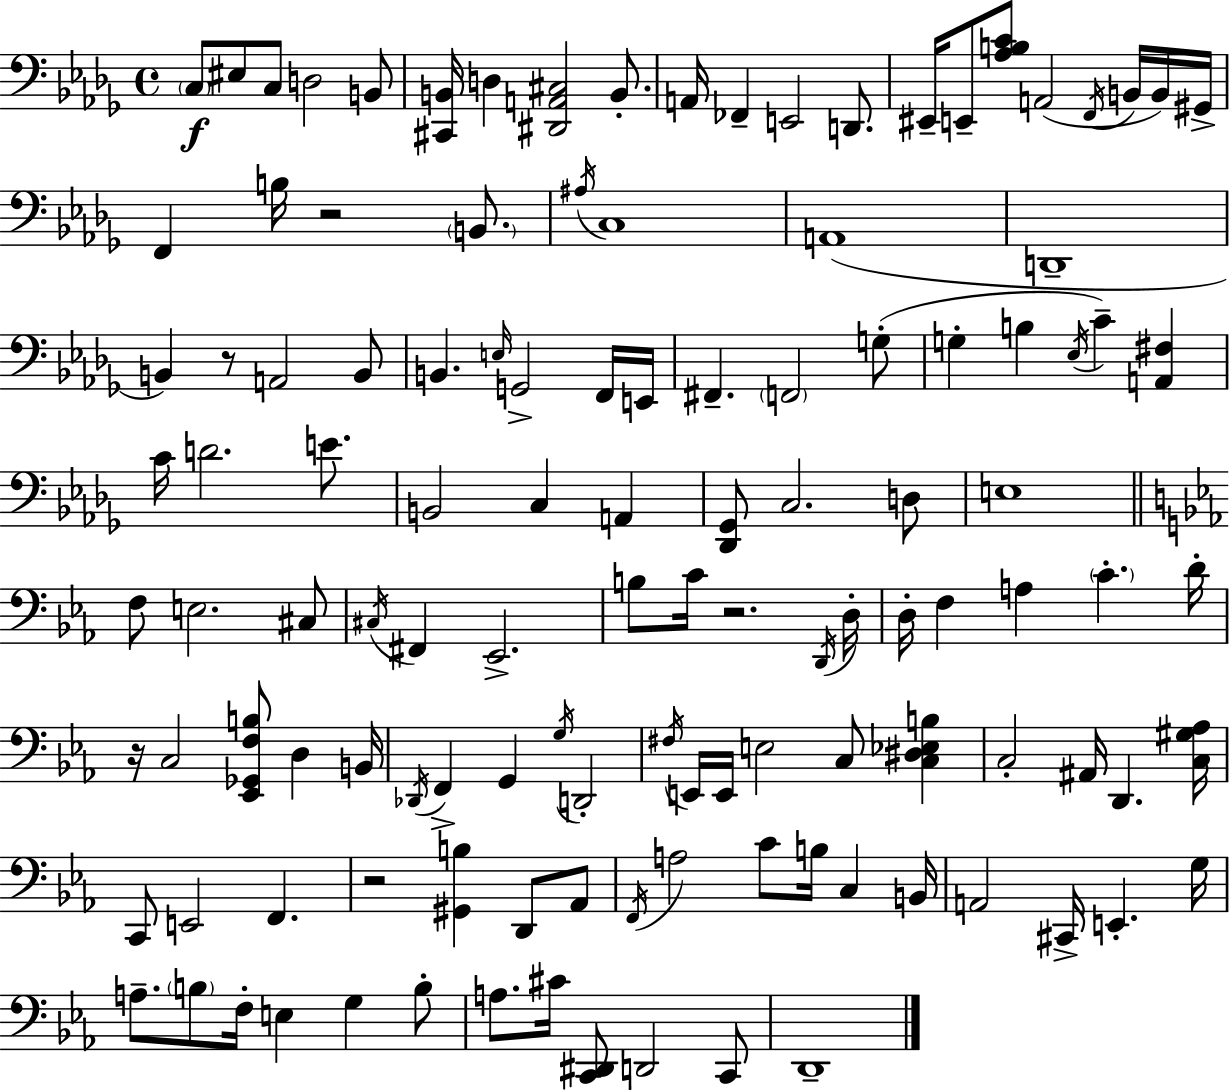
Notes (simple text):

C3/e E#3/e C3/e D3/h B2/e [C#2,B2]/s D3/q [D#2,A2,C#3]/h B2/e. A2/s Fb2/q E2/h D2/e. E#2/s E2/e [Ab3,B3,C4]/e A2/h {F2/s} B2/s B2/s G#2/s F2/q B3/s R/h B2/e. {A#3/s} C3/w A2/w D2/w B2/q R/e A2/h B2/e B2/q. {E3/s} G2/h F2/s E2/s F#2/q. F2/h G3/e G3/q B3/q {Eb3/s} C4/q [A2,F#3]/q C4/s D4/h. E4/e. B2/h C3/q A2/q [Db2,Gb2]/e C3/h. D3/e E3/w F3/e E3/h. C#3/e {C#3/s} F#2/q Eb2/h. B3/e C4/s R/h. {D2/s} D3/s D3/s F3/q A3/q C4/q. D4/s R/s C3/h [Eb2,Gb2,F3,B3]/e D3/q B2/s {Db2/s} F2/q G2/q {G3/s} D2/h {F#3/s} E2/s E2/s E3/h C3/e [C3,D#3,Eb3,B3]/q C3/h A#2/s D2/q. [C3,G#3,Ab3]/s C2/e E2/h F2/q. R/h [G#2,B3]/q D2/e Ab2/e {F2/s} A3/h C4/e B3/s C3/q B2/s A2/h C#2/s E2/q. G3/s A3/e. B3/e F3/s E3/q G3/q B3/e A3/e. C#4/s [C2,D#2]/e D2/h C2/e D2/w